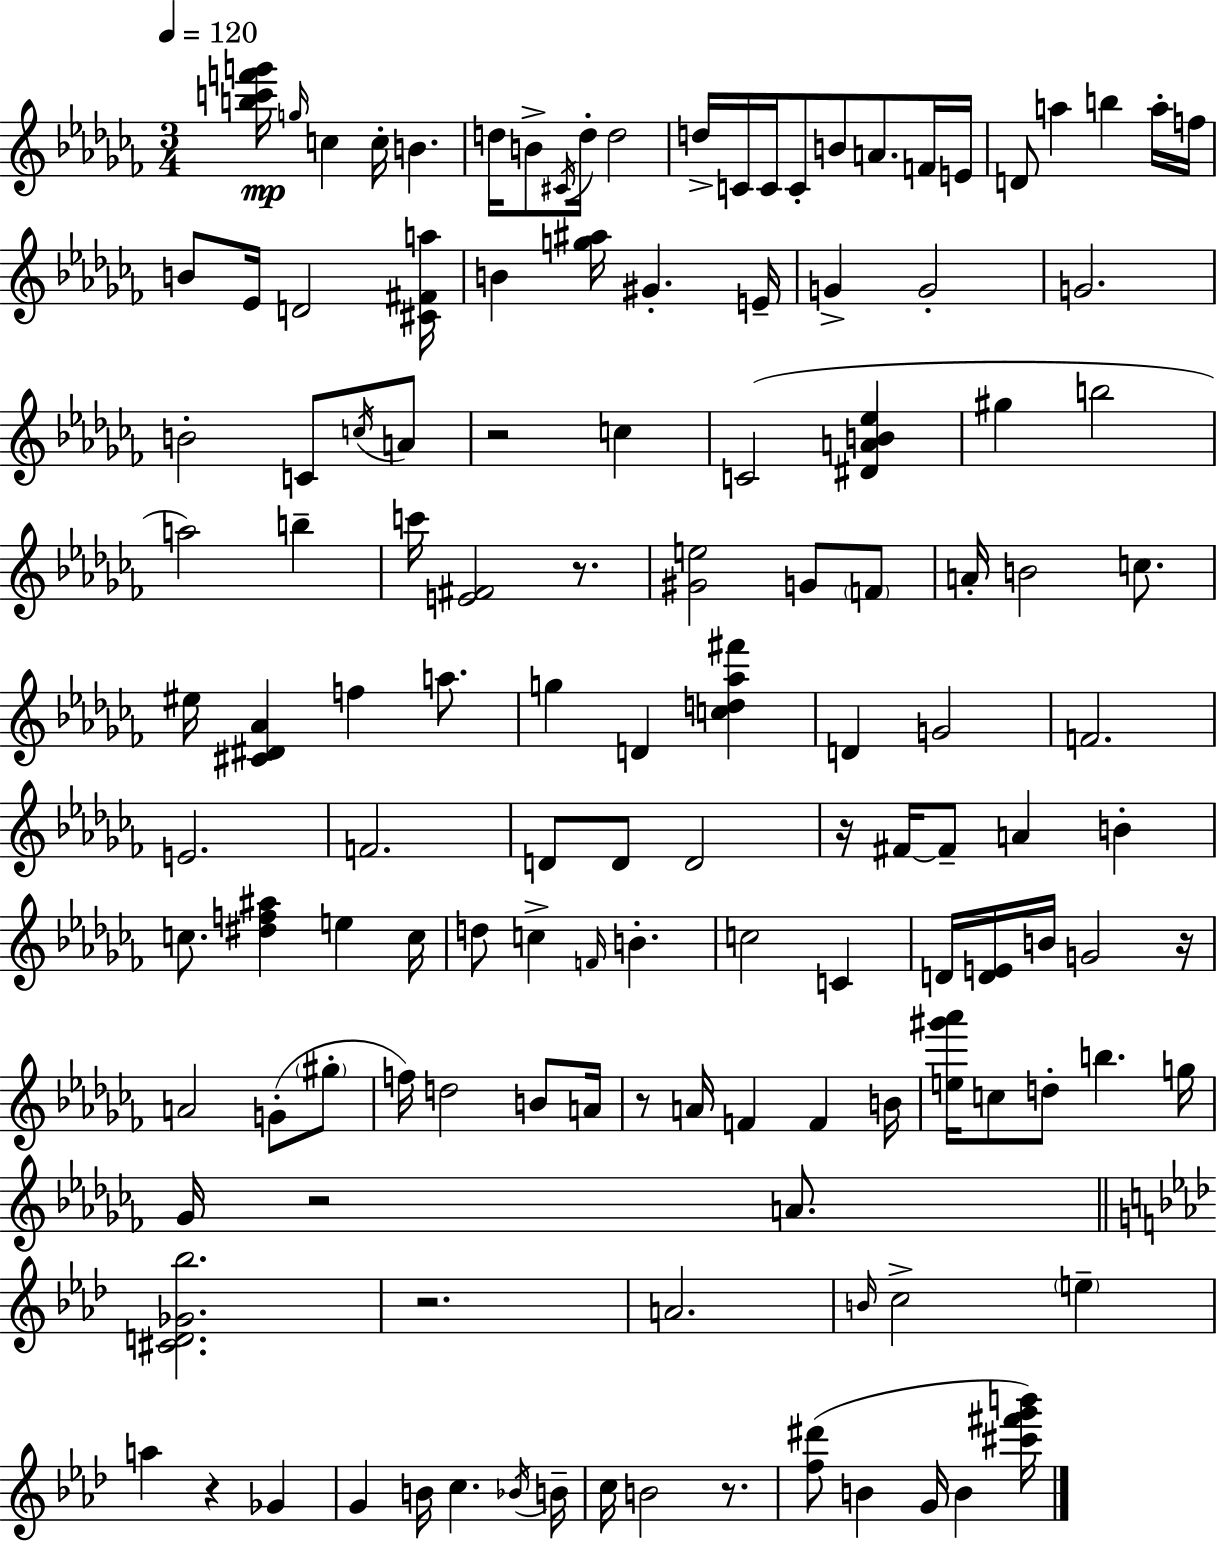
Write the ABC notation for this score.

X:1
T:
M:3/4
L:1/8
Q:1/4=120
K:Abm
!mp![=b=c'=f'=g']/2 {=g/2} =c2 .=c/2 =B3 | =d/2 !accent!=B {/^C/2} .=d/2 =d4 | !accent!=d/2 =C/2 =C/2 .=C =B =A3/2 =F/2 =E/2 | =D =a2 =b2 .=a/2 =f/2 |
=B E/2 =D4 [^C^F=a]/2 | =B2 [=g^a]/2 .^G3 !tenuto!=E/2 | !accent!=G2 .=G4 | =G6 |
.=B4 =C {/=c/2} =A | z4 =c2 | (=C4 [^D=A=Be]2 | ^g2 =b4 |
=a4) !tenuto!=b2 | =c'/2 [=E^F]4 z3/2 | [^G=e]4 =G =F | .=A/2 =B4 =c3/2 |
^e/2 [^C^DA]2 =f2 =a3/2 | =g2 =D2 [=c=da^f']2 | =D2 =G4 | =F6 |
=E6 | =F6 | =D =D =D4 | z/2 ^F/2- !tenuto!^F =A2 .=B2 |
=c3/2 [^d=f^a]2 =e2 =c/2 | =d !accent!=c2 {=F/2} .=B3 | =c4 =C2 | =D/2 [=D=E]/2 =B/2 =G4 z/2 |
=A4 (.=G .^g | =f/2) =d4 =B =A/2 | z =A/2 =F2 =F2 =B/2 | [=e^g'a']/2 =c .=d =b3 =g/2 |
G/2 z4 =A3/2 ||
K:Fm
[^C=D_Gb]6 | z6 | =A6 | {=B/2} !accent!c4 !tenuto!=e2 |
=a2 z2 _G2 | G2 =B/2 c3 {/_B/2} !tenuto!=B/2 | c/2 =B4 z3/2 | ([f^d'] =B2 G/2 =B2 [^c'^f'g'=b']/2) |]